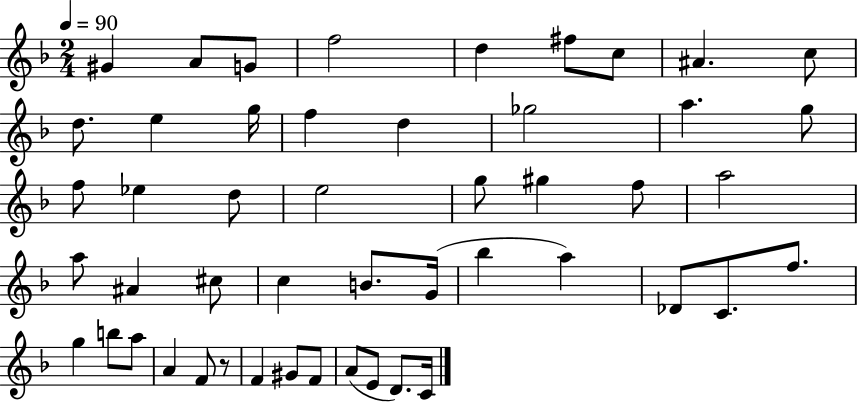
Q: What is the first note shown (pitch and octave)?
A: G#4